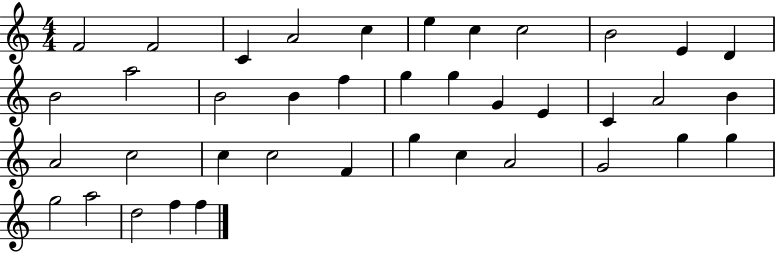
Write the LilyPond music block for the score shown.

{
  \clef treble
  \numericTimeSignature
  \time 4/4
  \key c \major
  f'2 f'2 | c'4 a'2 c''4 | e''4 c''4 c''2 | b'2 e'4 d'4 | \break b'2 a''2 | b'2 b'4 f''4 | g''4 g''4 g'4 e'4 | c'4 a'2 b'4 | \break a'2 c''2 | c''4 c''2 f'4 | g''4 c''4 a'2 | g'2 g''4 g''4 | \break g''2 a''2 | d''2 f''4 f''4 | \bar "|."
}